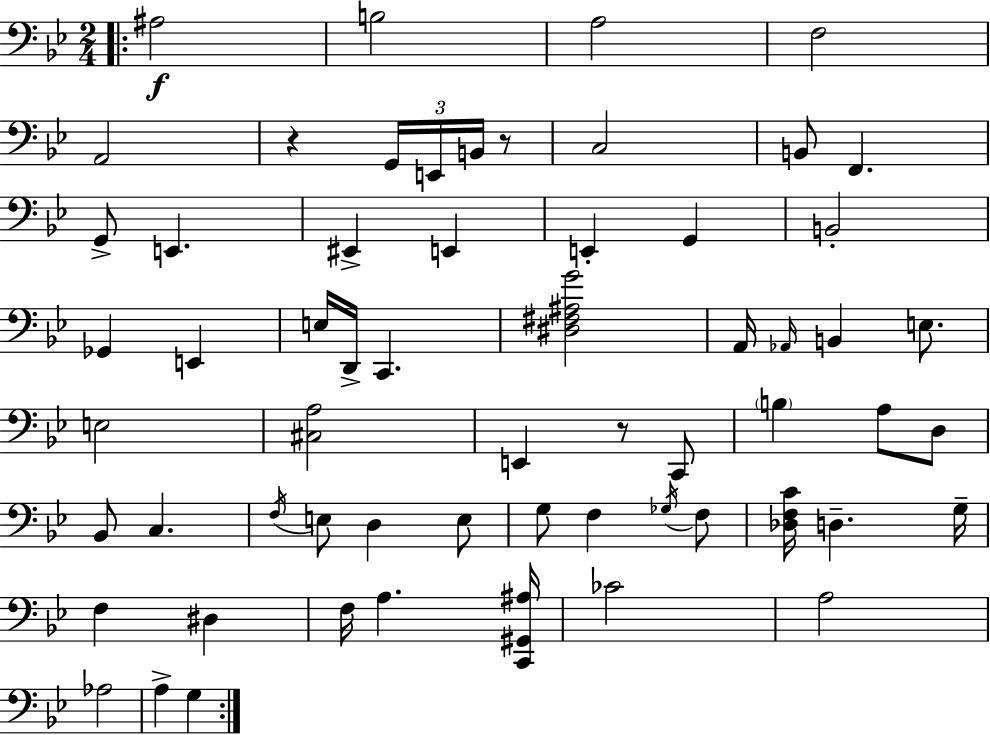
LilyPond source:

{
  \clef bass
  \numericTimeSignature
  \time 2/4
  \key g \minor
  \repeat volta 2 { \bar ".|:" ais2\f | b2 | a2 | f2 | \break a,2 | r4 \tuplet 3/2 { g,16 e,16 b,16 } r8 | c2 | b,8 f,4. | \break g,8-> e,4. | eis,4-> e,4 | e,4-. g,4 | b,2-. | \break ges,4 e,4 | e16 d,16-> c,4. | <dis fis ais g'>2 | a,16 \grace { aes,16 } b,4 e8. | \break e2 | <cis a>2 | e,4 r8 c,8 | \parenthesize b4 a8 d8 | \break bes,8 c4. | \acciaccatura { f16 } e8 d4 e8 | g8 f4 \acciaccatura { ges16 } f8 | <des f c'>16 d4.-- g16-- | \break f4 dis4 | f16 a4. <c, gis, ais>16 | ces'2 | a2 | \break aes2 | a4-> g4 | }
}